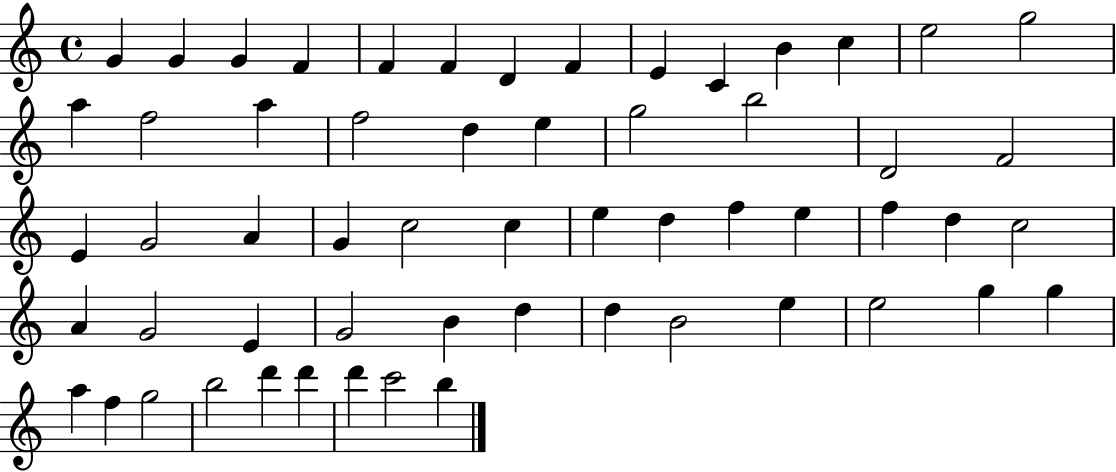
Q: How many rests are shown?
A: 0